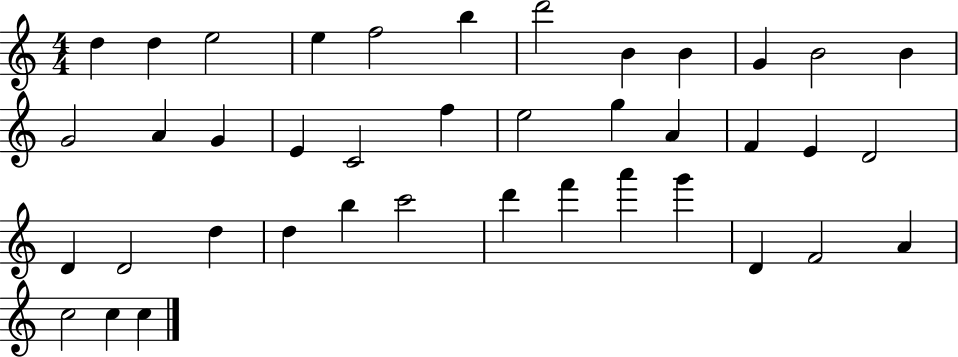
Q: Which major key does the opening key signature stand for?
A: C major